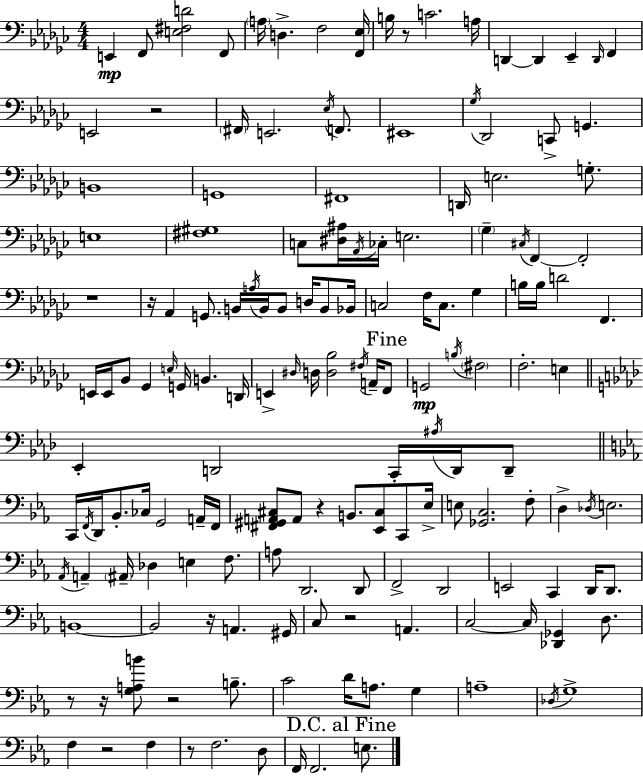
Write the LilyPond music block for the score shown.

{
  \clef bass
  \numericTimeSignature
  \time 4/4
  \key ees \minor
  e,4\mp f,8 <e fis d'>2 f,8 | \parenthesize a16 d4.-> f2 <f, ees>16 | b16 r8 c'2. a16 | d,4~ d,4 ees,4-- \grace { d,16 } f,4 | \break e,2 r2 | \parenthesize fis,16 e,2. \acciaccatura { ees16 } f,8. | eis,1 | \acciaccatura { ges16 } des,2 c,8-> g,4. | \break b,1 | g,1 | fis,1 | d,16 e2. g8.-. | \break e1 | <fis gis>1 | c8 <dis ais>16 \acciaccatura { aes,16 } ces16-. e2. | \parenthesize ges4-- \acciaccatura { cis16 } f,4~ f,2-. | \break r1 | r16 aes,4 g,8. b,16 \acciaccatura { a16 } b,16 b,8 d16 b,8 bes,16 | c2 f16 c8. ges4 | b16 b16 d'2 f,4. | \break e,16 e,16 bes,8 ges,4 \grace { e16 } g,16 b,4. d,16 | e,4-> \grace { dis16 } d16 <d bes>2 \acciaccatura { fis16 } a,16-- f,8 | \once \override Score.RehearsalMark.break-visibility = #begin-of-line-invisible \once \override Score.RehearsalMark.self-alignment-X = #RIGHT \mark "Fine" g,2\mp \acciaccatura { b16 } \parenthesize fis2 | f2.-. e4 | \break \bar "||" \break \key aes \major ees,4-. d,2 c,16-. \acciaccatura { ais16 } d,16 d,8-- | \bar "||" \break \key ees \major c,16 \acciaccatura { f,16 } d,16 bes,8.-. ces16 g,2 a,16-- f,16 | <fis, gis, a, cis>8 a,8 r4 b,8. <ees, cis>8 c,8 ees16-> | e8 <ges, c>2. f8-. | d4-> \acciaccatura { des16 } e2. | \break \acciaccatura { aes,16 } a,4-- \parenthesize ais,16-- des4 e4 f8. | a8 d,2. d,8 | f,2-> d,2 | e,2 c,4 d,16 d,8. | \break b,1~ | b,2 r16 a,4. gis,16 | c8 r2 a,4. | c2~ c16 <des, ges,>4 d8. | \break r8 r16 <g a b'>8 r2 b8.-- | c'2 d'16 a8. g4 | a1-- | \acciaccatura { des16 } g1-> | \break f4 r2 f4 | r8 f2. d8 | f,16 f,2. e8. | \once \override Score.RehearsalMark.break-visibility = #begin-of-line-invisible \once \override Score.RehearsalMark.self-alignment-X = #RIGHT \mark "D.C. al Fine" \bar "|."
}